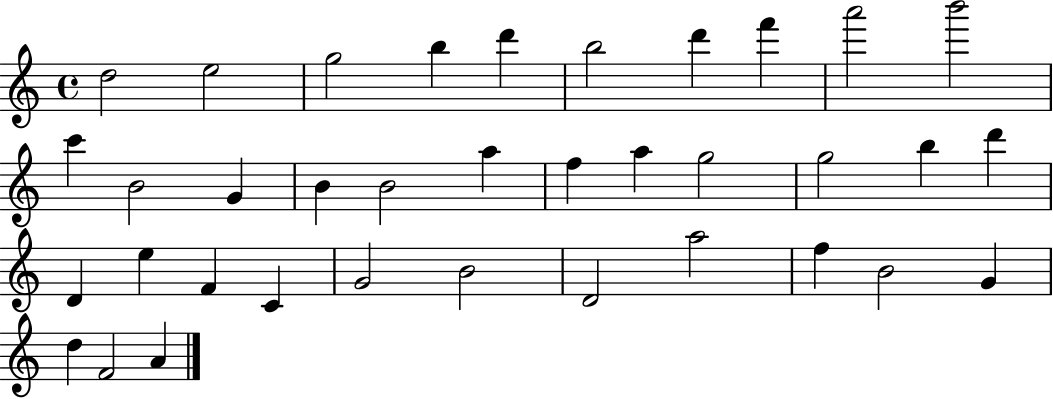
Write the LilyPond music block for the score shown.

{
  \clef treble
  \time 4/4
  \defaultTimeSignature
  \key c \major
  d''2 e''2 | g''2 b''4 d'''4 | b''2 d'''4 f'''4 | a'''2 b'''2 | \break c'''4 b'2 g'4 | b'4 b'2 a''4 | f''4 a''4 g''2 | g''2 b''4 d'''4 | \break d'4 e''4 f'4 c'4 | g'2 b'2 | d'2 a''2 | f''4 b'2 g'4 | \break d''4 f'2 a'4 | \bar "|."
}